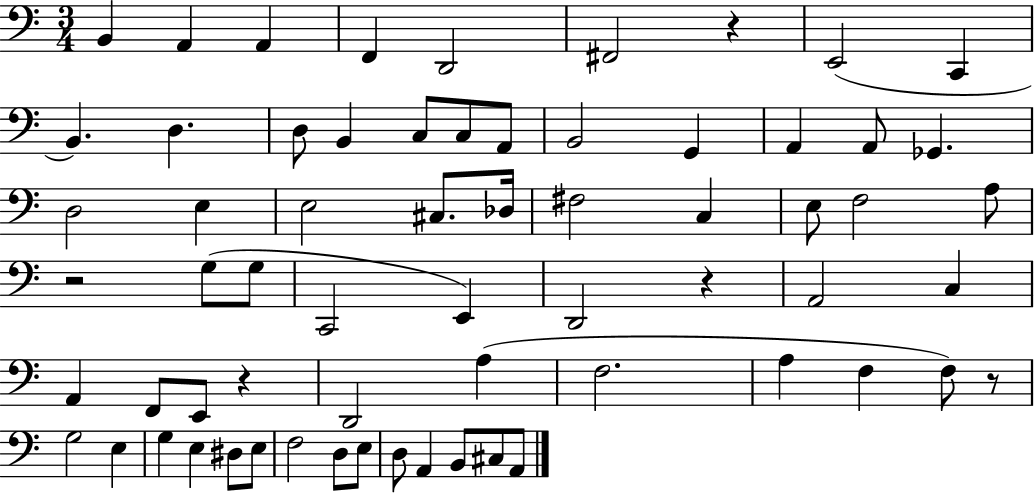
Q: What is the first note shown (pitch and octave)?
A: B2